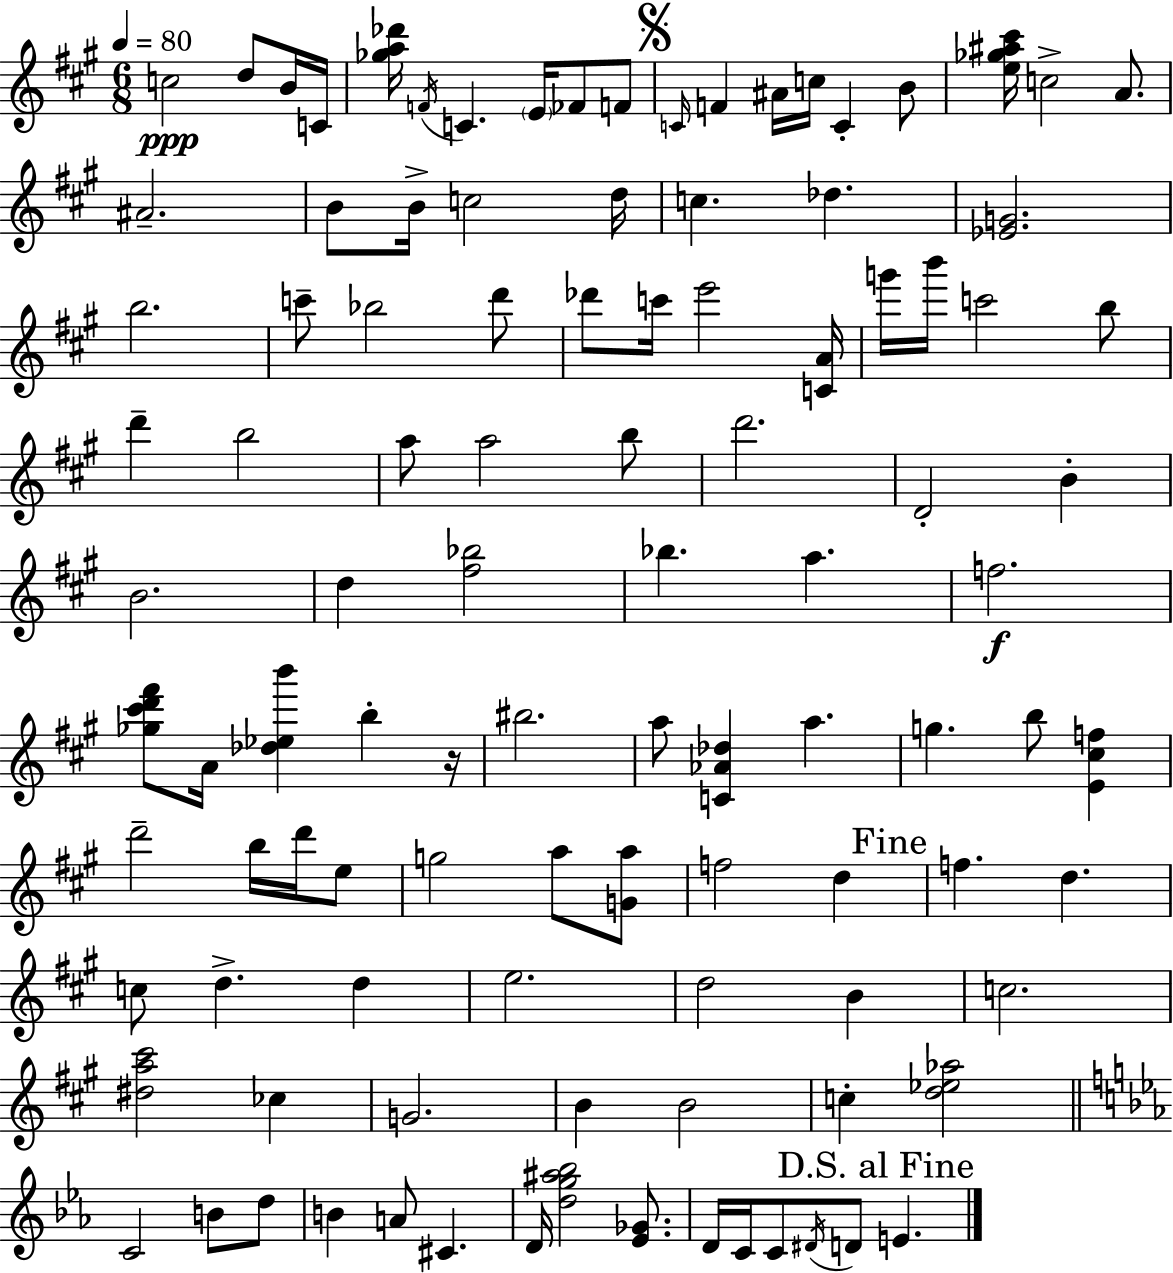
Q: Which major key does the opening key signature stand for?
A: A major